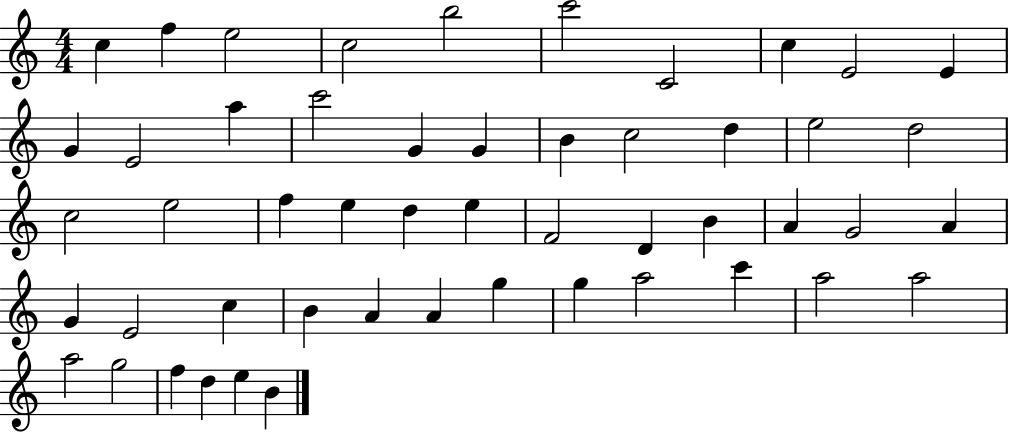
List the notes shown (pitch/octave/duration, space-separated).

C5/q F5/q E5/h C5/h B5/h C6/h C4/h C5/q E4/h E4/q G4/q E4/h A5/q C6/h G4/q G4/q B4/q C5/h D5/q E5/h D5/h C5/h E5/h F5/q E5/q D5/q E5/q F4/h D4/q B4/q A4/q G4/h A4/q G4/q E4/h C5/q B4/q A4/q A4/q G5/q G5/q A5/h C6/q A5/h A5/h A5/h G5/h F5/q D5/q E5/q B4/q